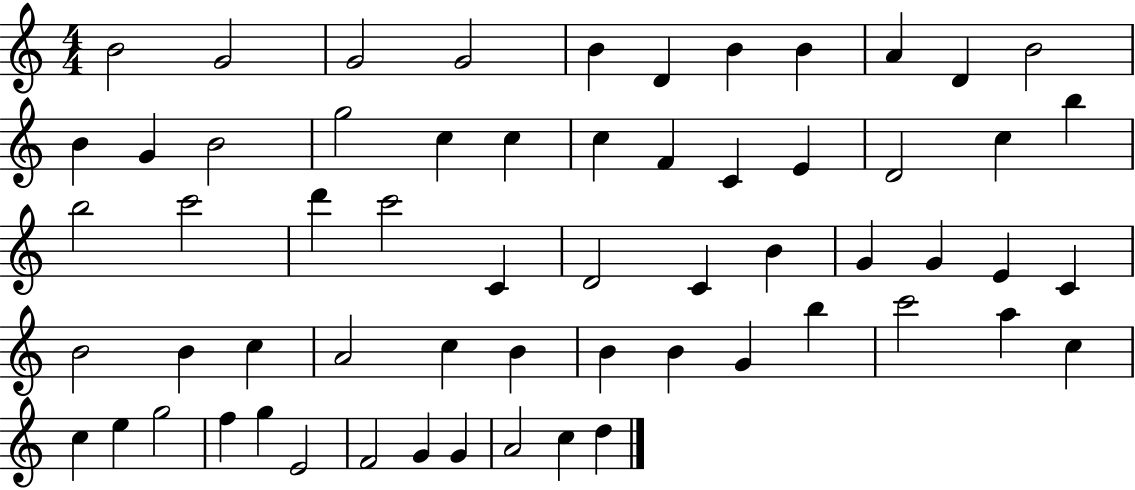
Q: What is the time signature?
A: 4/4